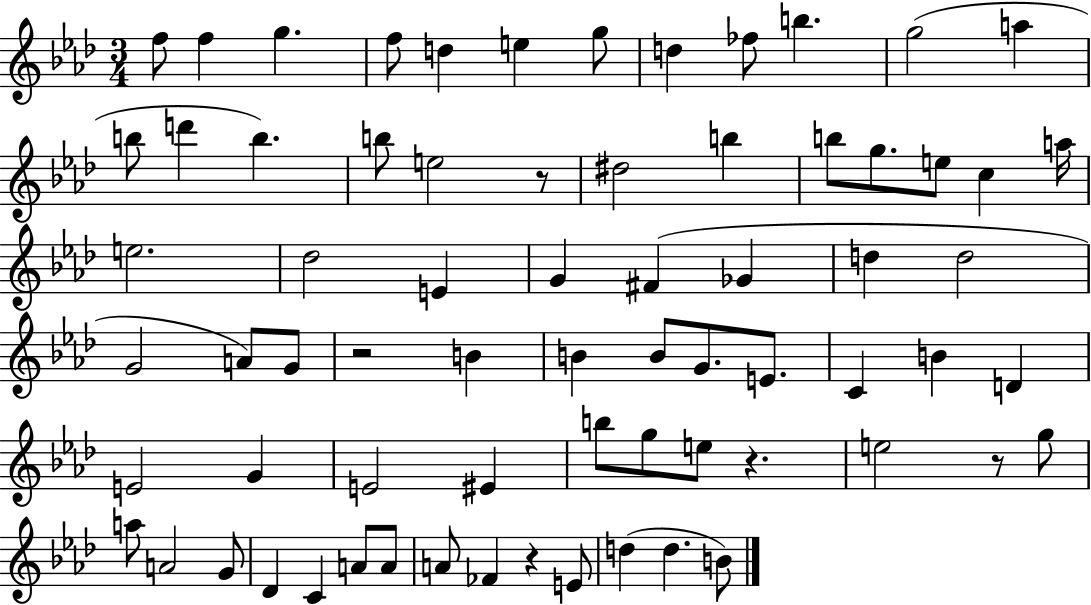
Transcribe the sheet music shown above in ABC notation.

X:1
T:
M:3/4
L:1/8
K:Ab
f f2 g3 | f =d2 =e2 g | =d2 _f =b3 | (g4 =a2 |
=b =d'2 =b3) | =b =e4 z | ^d4 =b2 | =b g3/2 =e c2 =a/2 |
=e6 | d4 =E2 | G2 (^F2 _G2 | =d2 =d4 |
G4 =A) G | z4 =B2 | =B2 =B G3/2 =E3/2 | C2 =B2 =D2 |
=E4 G2 | =E4 ^E2 | =b g =e z3 | =e4 z g |
=a =A4 G | D2 C2 =A =A | =A _F2 z2 =E | (=d2 =d3 =B) |]